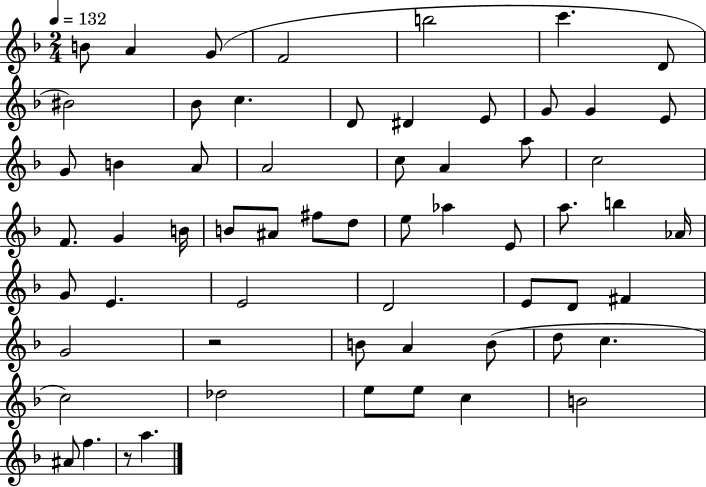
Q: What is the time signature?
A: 2/4